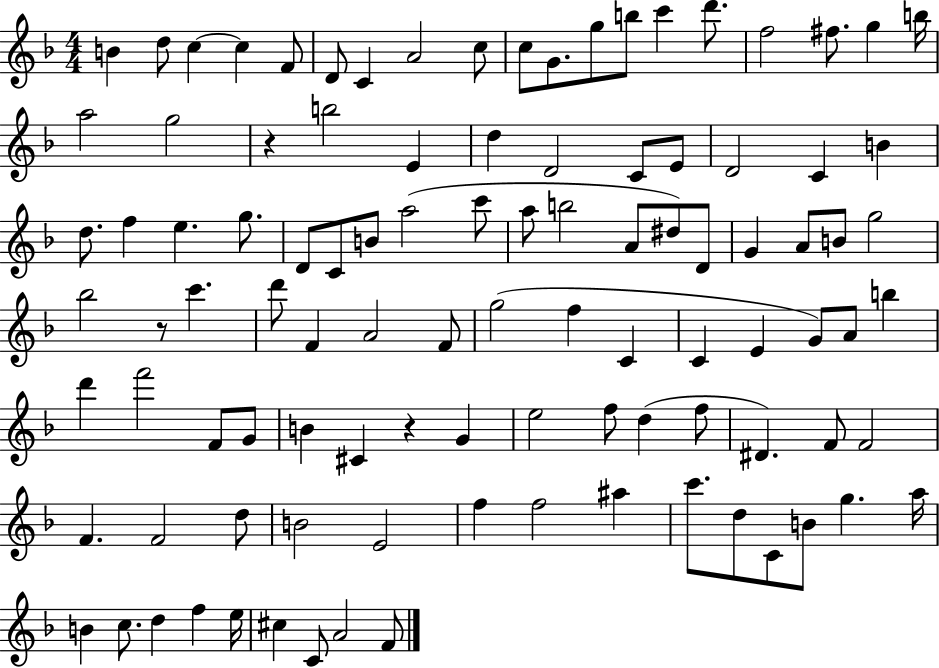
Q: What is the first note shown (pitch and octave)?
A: B4